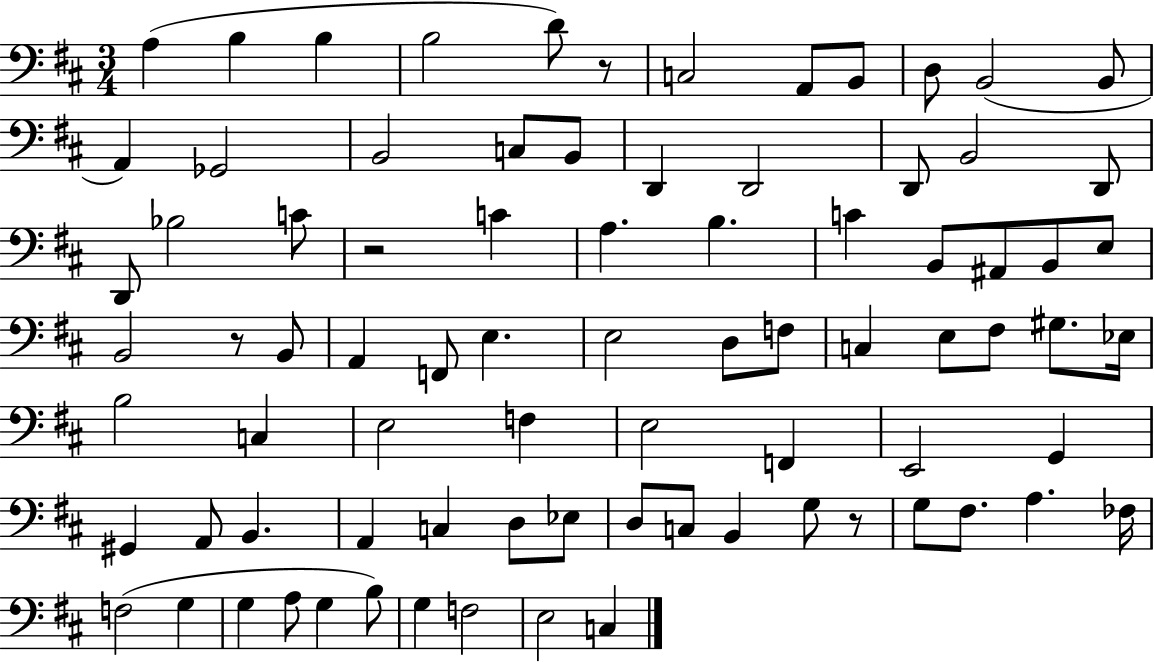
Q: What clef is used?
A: bass